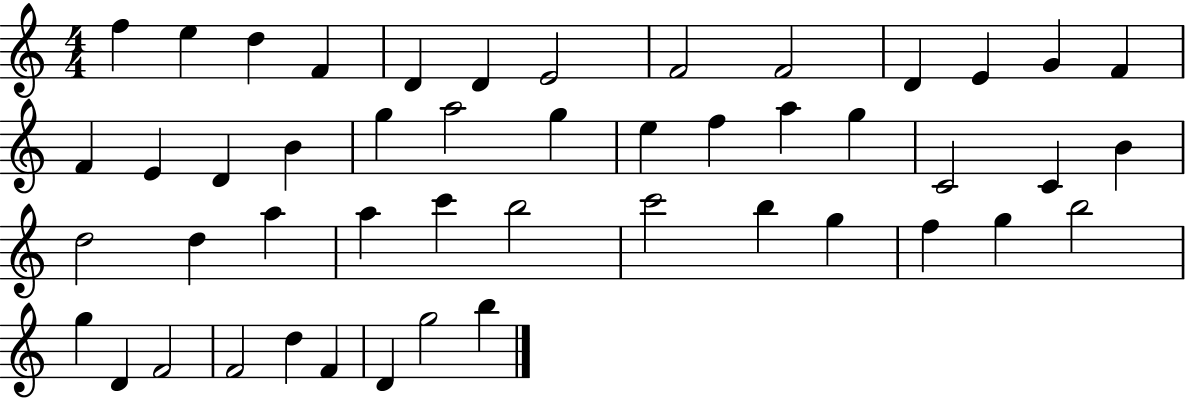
{
  \clef treble
  \numericTimeSignature
  \time 4/4
  \key c \major
  f''4 e''4 d''4 f'4 | d'4 d'4 e'2 | f'2 f'2 | d'4 e'4 g'4 f'4 | \break f'4 e'4 d'4 b'4 | g''4 a''2 g''4 | e''4 f''4 a''4 g''4 | c'2 c'4 b'4 | \break d''2 d''4 a''4 | a''4 c'''4 b''2 | c'''2 b''4 g''4 | f''4 g''4 b''2 | \break g''4 d'4 f'2 | f'2 d''4 f'4 | d'4 g''2 b''4 | \bar "|."
}